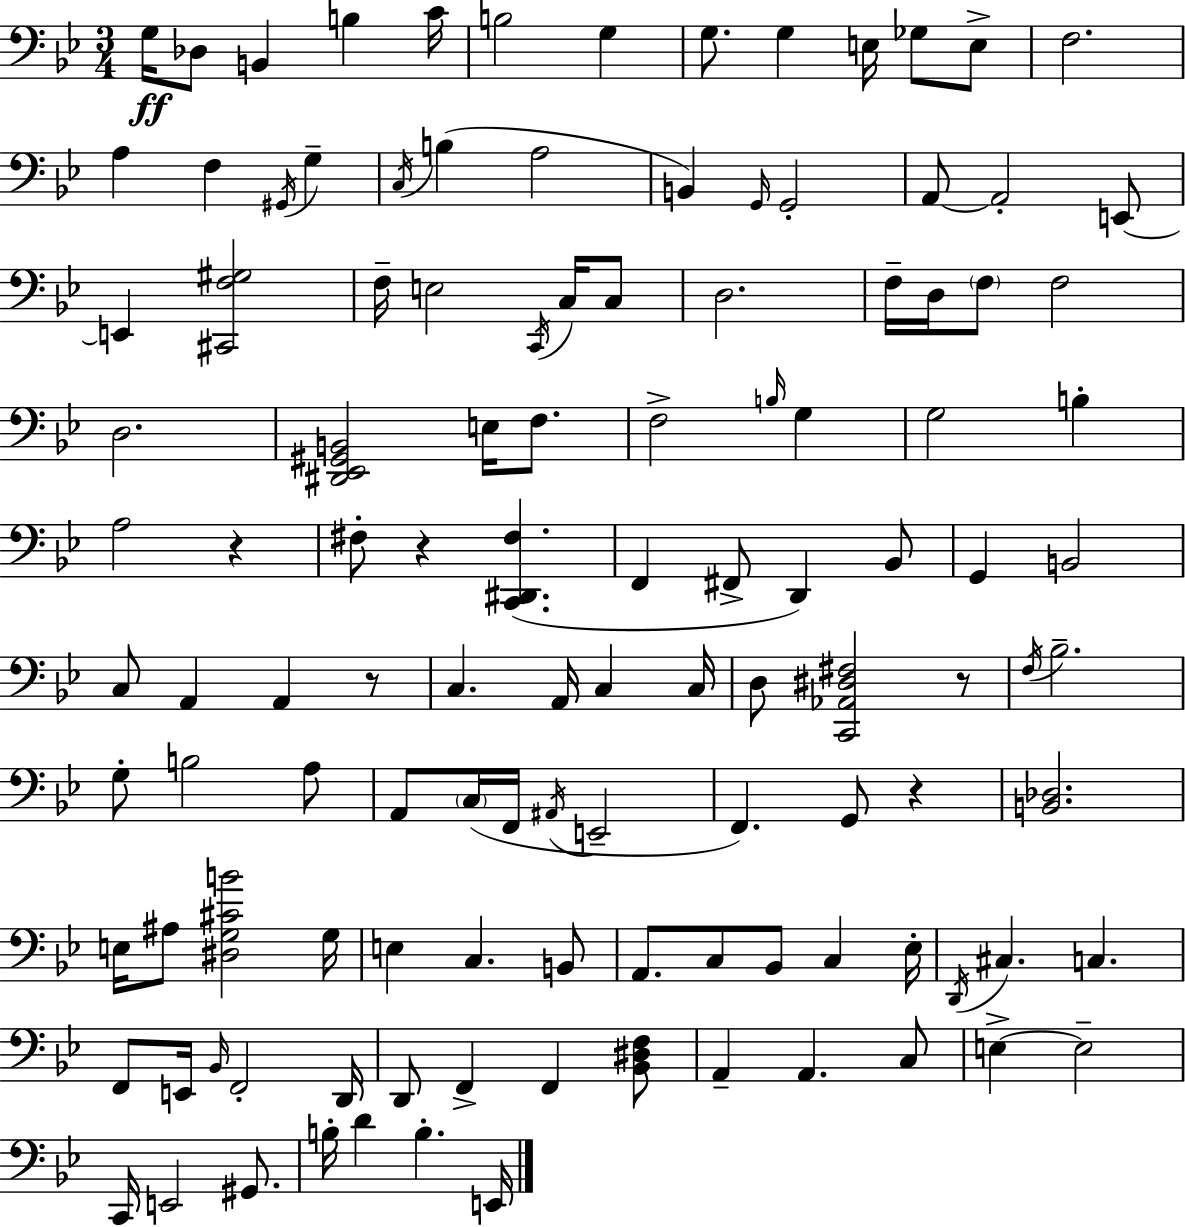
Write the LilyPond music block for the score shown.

{
  \clef bass
  \numericTimeSignature
  \time 3/4
  \key bes \major
  g16\ff des8 b,4 b4 c'16 | b2 g4 | g8. g4 e16 ges8 e8-> | f2. | \break a4 f4 \acciaccatura { gis,16 } g4-- | \acciaccatura { c16 }( b4 a2 | b,4) \grace { g,16 } g,2-. | a,8~ a,2-. e,8~ | \break e,4 <cis, f gis>2 | f16-- e2 \acciaccatura { c,16 } c16 c8 | d2. | f16-- d16 \parenthesize f8 f2 | \break d2. | <dis, ees, gis, b,>2 e16 f8. | f2-> \grace { b16 } g4 | g2 b4-. | \break a2 r4 | fis8-. r4 <c, dis, fis>4.( | f,4 fis,8-> d,4) bes,8 | g,4 b,2 | \break c8 a,4 a,4 r8 | c4. a,16 c4 c16 | d8 <c, aes, dis fis>2 r8 | \acciaccatura { f16 } bes2.-- | \break g8-. b2 a8 | a,8 \parenthesize c16( f,16 \acciaccatura { ais,16 } e,2-- | f,4.) g,8 r4 | <b, des>2. | \break e16 ais8 <dis g cis' b'>2 g16 | e4 c4. b,8 | a,8. c8 bes,8 c4 ees16-. | \acciaccatura { d,16 } cis4. c4. | \break f,8 e,16 \grace { bes,16 } f,2-. d,16 | d,8 f,4-> f,4 <bes, dis f>8 | a,4-- a,4. c8 | e4->~ e2-- | \break c,16 e,2 gis,8. | b16-. d'4 b4.-. e,16 | \bar "|."
}